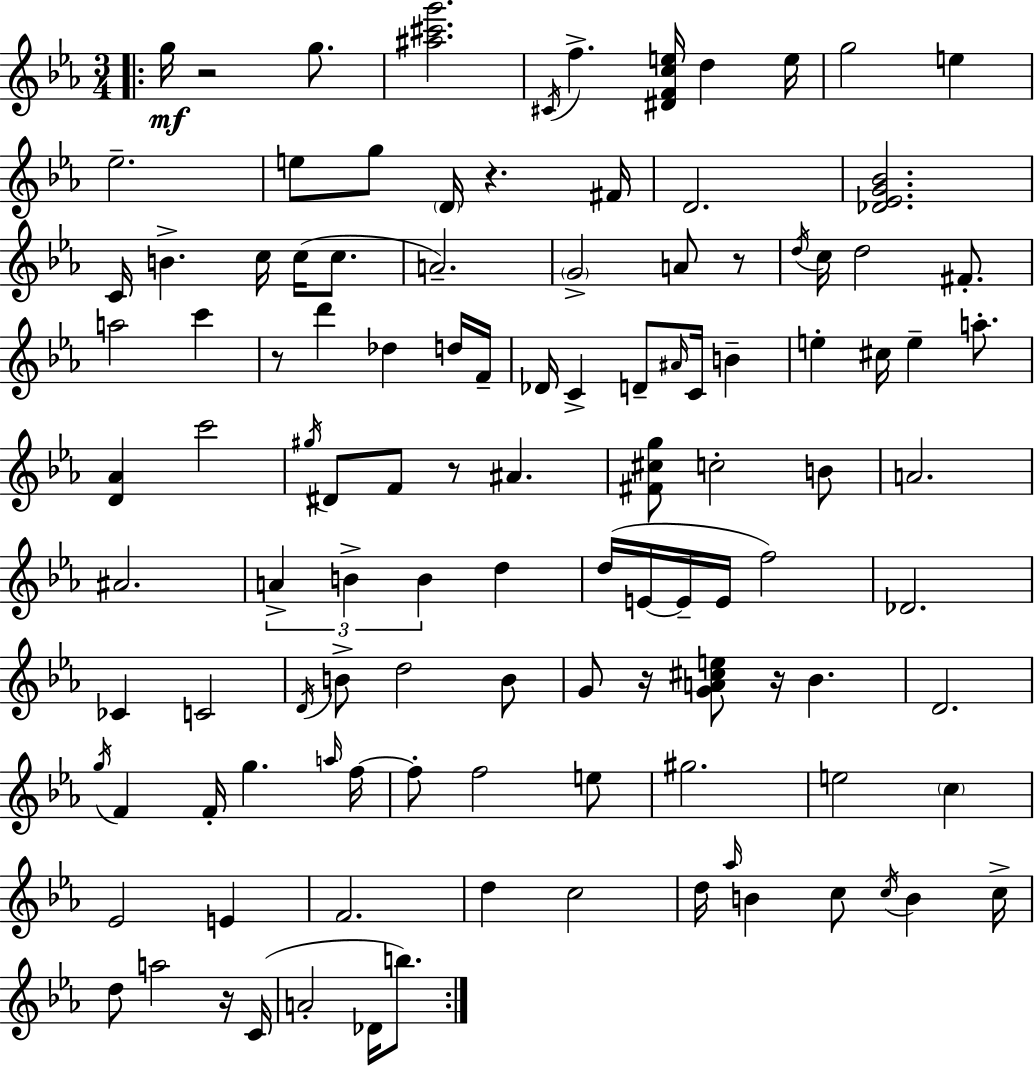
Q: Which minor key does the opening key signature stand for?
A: C minor